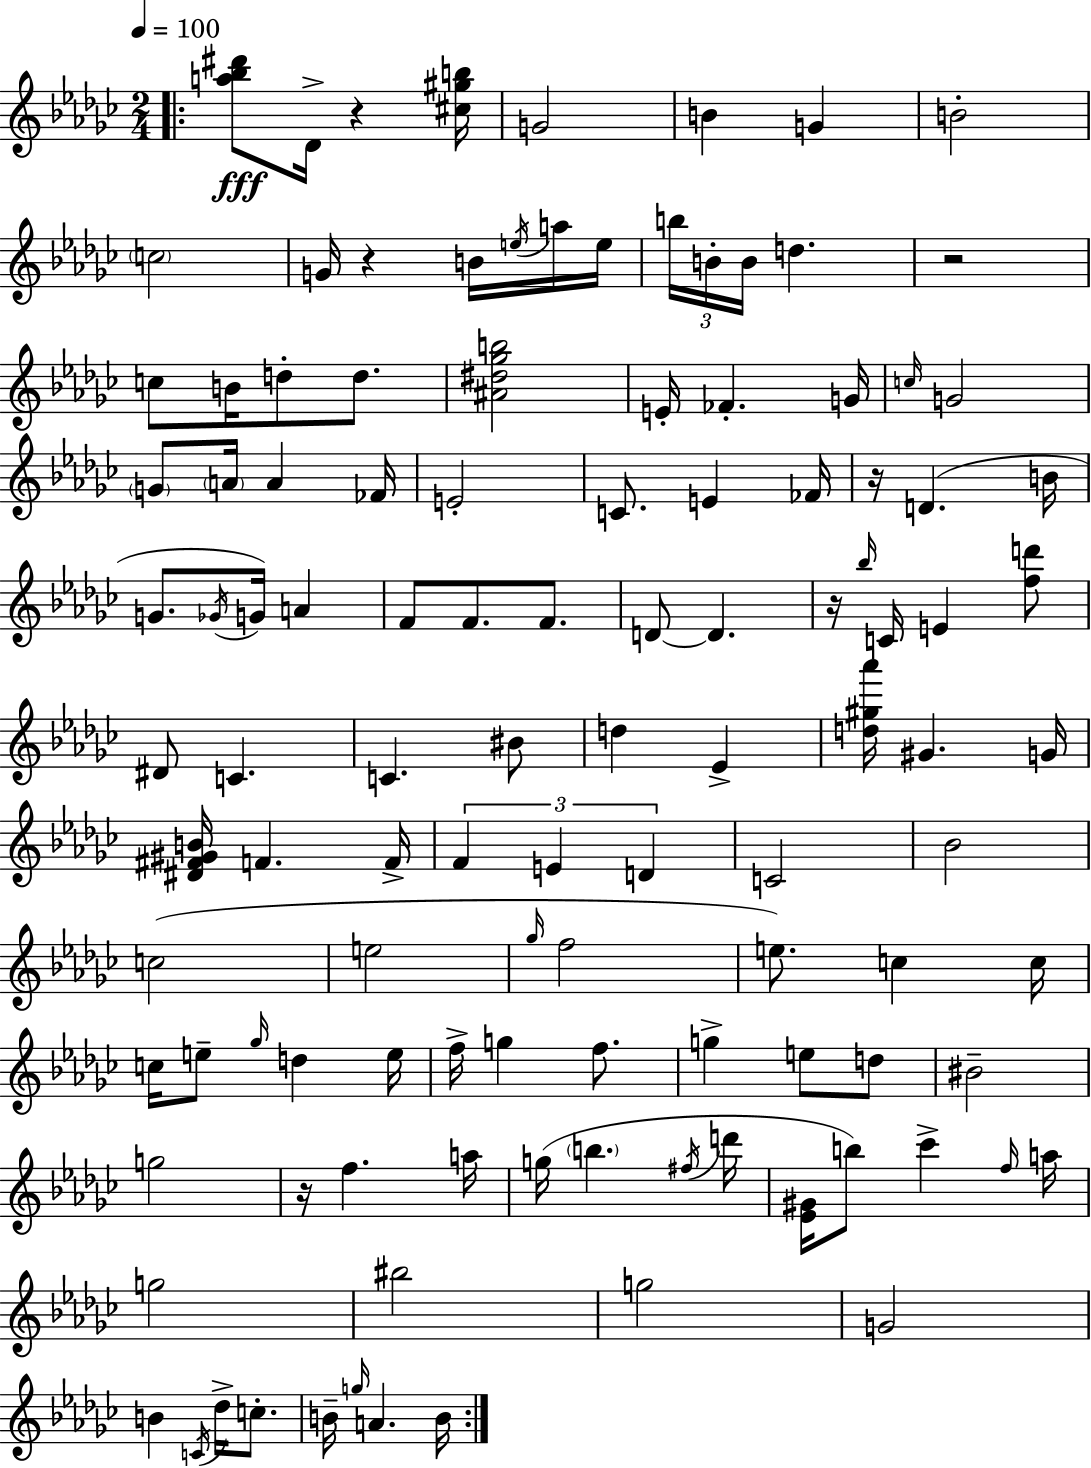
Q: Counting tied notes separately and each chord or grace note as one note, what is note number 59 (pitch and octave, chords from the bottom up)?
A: G4